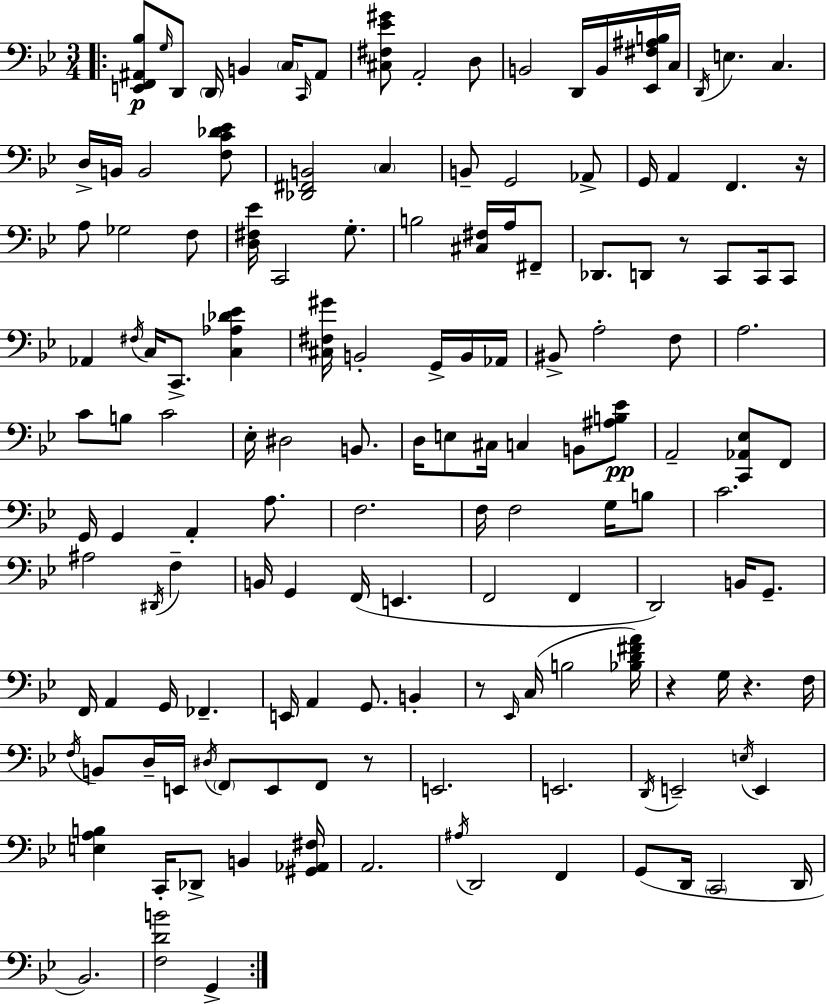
{
  \clef bass
  \numericTimeSignature
  \time 3/4
  \key bes \major
  \repeat volta 2 { \bar ".|:" <e, f, ais, bes>8\p \grace { g16 } d,8 \parenthesize d,16 b,4 \parenthesize c16 \grace { c,16 } ais,8 | <cis fis ees' gis'>8 a,2-. d8 | b,2 d,16 b,16 <ees, fis ais b>16 c16 | \acciaccatura { d,16 } e4. c4. | \break d16-> b,16 b,2 <f c' des' ees'>8 | <des, fis, b,>2 \parenthesize c4 | b,8-- g,2 aes,8-> | g,16 a,4 f,4. r16 | \break a8 ges2 f8 | <d fis ees'>16 c,2 g8.-. | b2 <cis fis>16 a16 fis,8-- | des,8. d,8 r8 c,8 c,16 c,8 | \break aes,4 \acciaccatura { fis16 } c16 c,8.-> <c aes des' ees'>4 | <cis fis gis'>16 b,2-. g,16-> b,16 aes,16 | bis,8-> a2-. f8 | a2. | \break c'8 b8 c'2 | ees16-. dis2 b,8. | d16 e8 cis16 c4 b,8 <ais b ees'>8\pp | a,2-- <c, aes, ees>8 f,8 | \break g,16 g,4 a,4-. a8. | f2. | f16 f2 g16 b8 | c'2. | \break ais2 \acciaccatura { dis,16 } f4-- | b,16 g,4 f,16( e,4. | f,2 f,4 | d,2) b,16 g,8.-- | \break f,16 a,4 g,16 fes,4.-- | e,16 a,4 g,8. b,4-. | r8 \grace { ees,16 }( c16 b2 <bes d' fis' a'>16) | r4 g16 r4. f16 | \break \acciaccatura { f16 } b,8 d16-- e,16 \acciaccatura { dis16 } \parenthesize f,8 e,8 f,8 r8 | e,2. | e,2. | \acciaccatura { d,16 } e,2-- \acciaccatura { e16 } e,4 | \break <e a b>4 c,16-. des,8-> b,4 <gis, aes, fis>16 | a,2. | \acciaccatura { ais16 } d,2 f,4 | g,8( d,16 \parenthesize c,2 d,16 | \break bes,2.) | <f d' b'>2 g,4-> | }
}